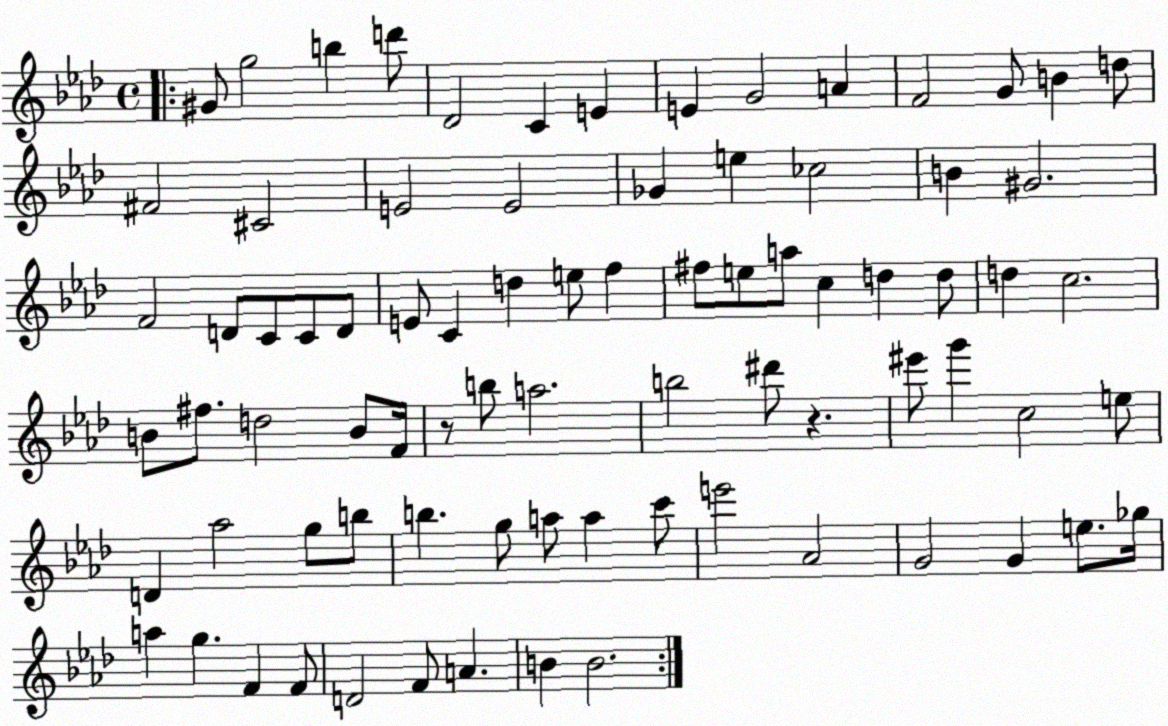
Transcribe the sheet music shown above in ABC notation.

X:1
T:
M:C
L:1/8
K:Ab
|: ^G =g4 =b2 =d' | D4 C2 =E2 | =E2 G4 =A2 | F4 G =B2 =d |
^F4 ^C4 | =E4 =E4 | _G2 =e2 _c4 | =B2 ^G6 |
F4 =D C C =D | =E C2 =d2 =e f2 | ^f =e =a c2 =d2 =d | =d2 c6 |
=B ^f3/2 =d4 =B =F/2 | z =b =a6 | =b4 ^d' z3 | ^e' g'2 c4 =e |
=D2 a4 g =b | =b3 g =a =a2 c' | =e'4 A4 | G4 G2 =e3/2 _g/2 |
=a2 g3 F2 F | =D4 F =A3 | =B2 =B6 :|